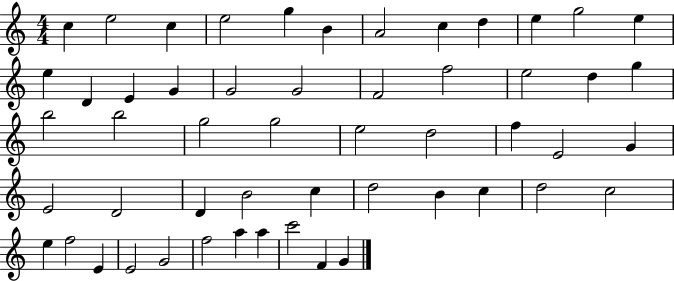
{
  \clef treble
  \numericTimeSignature
  \time 4/4
  \key c \major
  c''4 e''2 c''4 | e''2 g''4 b'4 | a'2 c''4 d''4 | e''4 g''2 e''4 | \break e''4 d'4 e'4 g'4 | g'2 g'2 | f'2 f''2 | e''2 d''4 g''4 | \break b''2 b''2 | g''2 g''2 | e''2 d''2 | f''4 e'2 g'4 | \break e'2 d'2 | d'4 b'2 c''4 | d''2 b'4 c''4 | d''2 c''2 | \break e''4 f''2 e'4 | e'2 g'2 | f''2 a''4 a''4 | c'''2 f'4 g'4 | \break \bar "|."
}